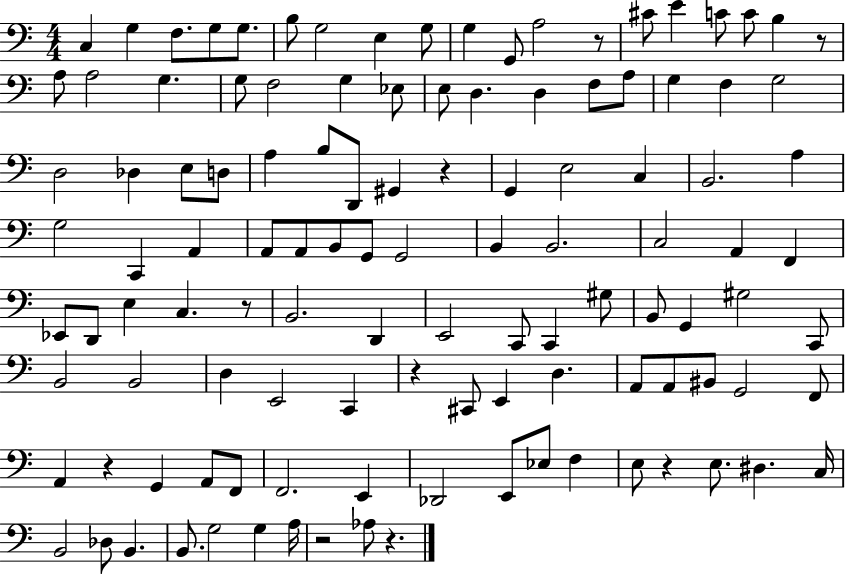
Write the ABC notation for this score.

X:1
T:
M:4/4
L:1/8
K:C clef=bass
C,2 G,2 F,3/2 G, G,3/2 | B, G,4 E,2 G, | G,2 G,, A,4 z | ^C E2 =C =C B,2 z |
A, A,4 G,3 | G, F,4 G,2 _E, | E, D,3 D,2 F, A, | G,2 F,2 G,4 |
D,4 _D,2 E, =D, | A,2 B, D,, ^G,,2 z2 | G,,2 E,4 C,2 | B,,6 A,2 |
G,4 C,,2 A,,2 | A,, A,, B,, G,, G,,4 | B,,2 B,,6 | C,4 A,,2 F,,2 |
_E,, D,, =E,2 C,3 z | B,,6 D,,2 | E,,4 C,, C,,2 ^G, | B,, G,,2 ^G,4 C,, |
B,,4 B,,4 | D,2 E,,4 C,,2 | z2 ^C,, E,,2 D,3 | A,, A,, ^B,, G,,4 F,, |
A,,2 z2 G,,2 A,, F,, | F,,6 E,,2 | _D,,4 E,, _E, F,2 | E, z2 E,3/2 ^D,3 C,/2 |
B,,4 _D, B,,3 | B,,3/2 G,4 G,2 A,/2 | z4 _A, z3 |]